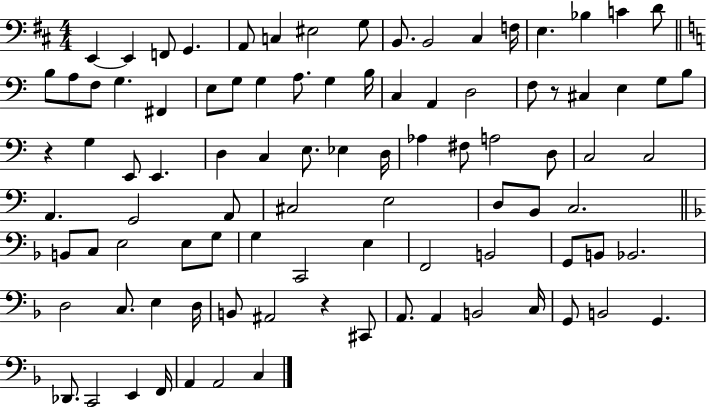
E2/q E2/q F2/e G2/q. A2/e C3/q E#3/h G3/e B2/e. B2/h C#3/q F3/s E3/q. Bb3/q C4/q D4/e B3/e A3/e F3/e G3/q. F#2/q E3/e G3/e G3/q A3/e. G3/q B3/s C3/q A2/q D3/h F3/e R/e C#3/q E3/q G3/e B3/e R/q G3/q E2/e E2/q. D3/q C3/q E3/e. Eb3/q D3/s Ab3/q F#3/e A3/h D3/e C3/h C3/h A2/q. G2/h A2/e C#3/h E3/h D3/e B2/e C3/h. B2/e C3/e E3/h E3/e G3/e G3/q C2/h E3/q F2/h B2/h G2/e B2/e Bb2/h. D3/h C3/e. E3/q D3/s B2/e A#2/h R/q C#2/e A2/e. A2/q B2/h C3/s G2/e B2/h G2/q. Db2/e. C2/h E2/q F2/s A2/q A2/h C3/q